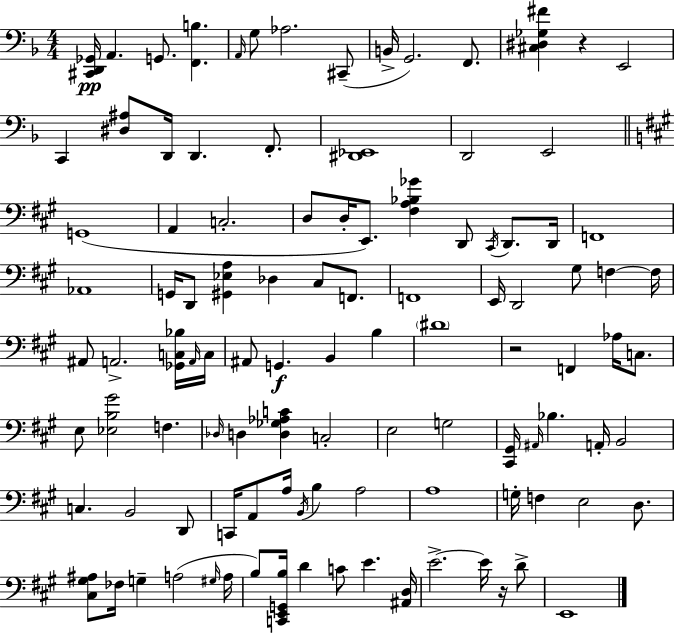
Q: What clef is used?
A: bass